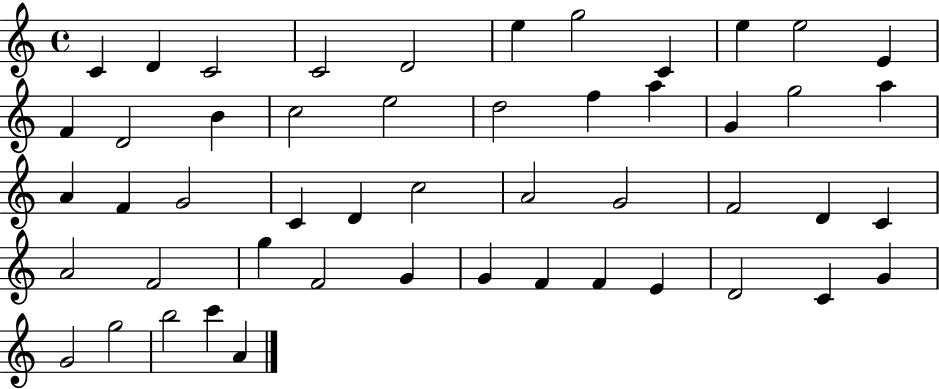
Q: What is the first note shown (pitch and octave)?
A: C4